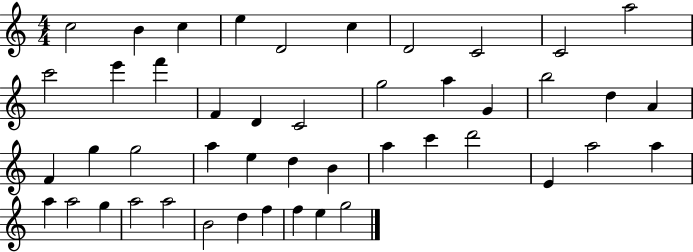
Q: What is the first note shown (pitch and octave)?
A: C5